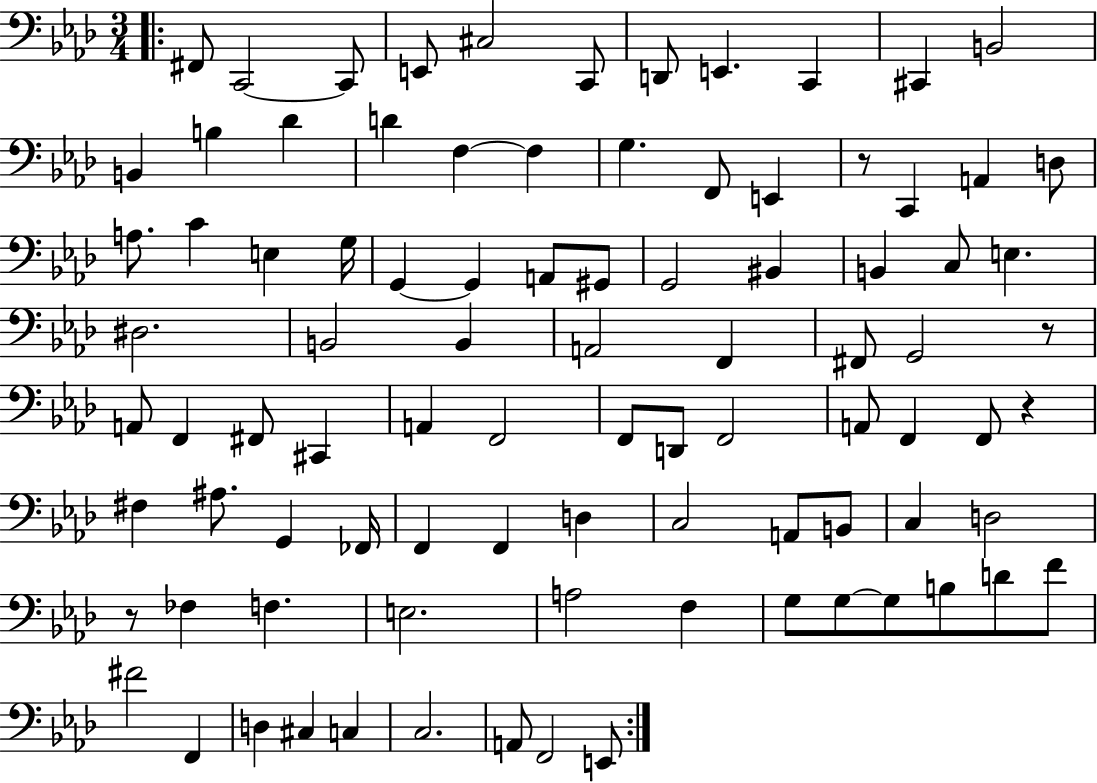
F#2/e C2/h C2/e E2/e C#3/h C2/e D2/e E2/q. C2/q C#2/q B2/h B2/q B3/q Db4/q D4/q F3/q F3/q G3/q. F2/e E2/q R/e C2/q A2/q D3/e A3/e. C4/q E3/q G3/s G2/q G2/q A2/e G#2/e G2/h B#2/q B2/q C3/e E3/q. D#3/h. B2/h B2/q A2/h F2/q F#2/e G2/h R/e A2/e F2/q F#2/e C#2/q A2/q F2/h F2/e D2/e F2/h A2/e F2/q F2/e R/q F#3/q A#3/e. G2/q Fb2/s F2/q F2/q D3/q C3/h A2/e B2/e C3/q D3/h R/e Fb3/q F3/q. E3/h. A3/h F3/q G3/e G3/e G3/e B3/e D4/e F4/e F#4/h F2/q D3/q C#3/q C3/q C3/h. A2/e F2/h E2/e